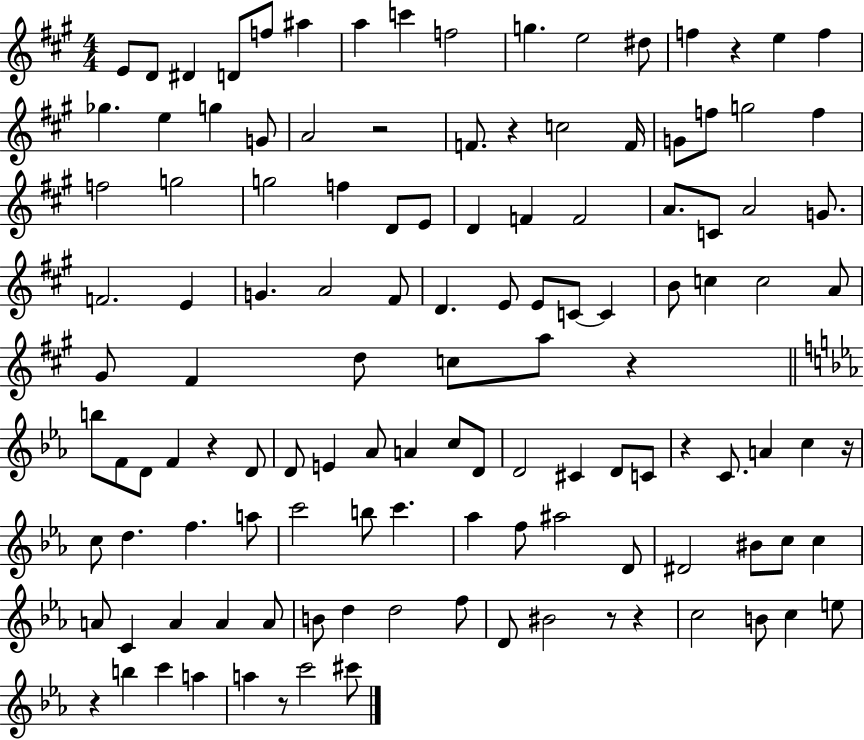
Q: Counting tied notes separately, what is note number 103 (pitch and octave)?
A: B#4